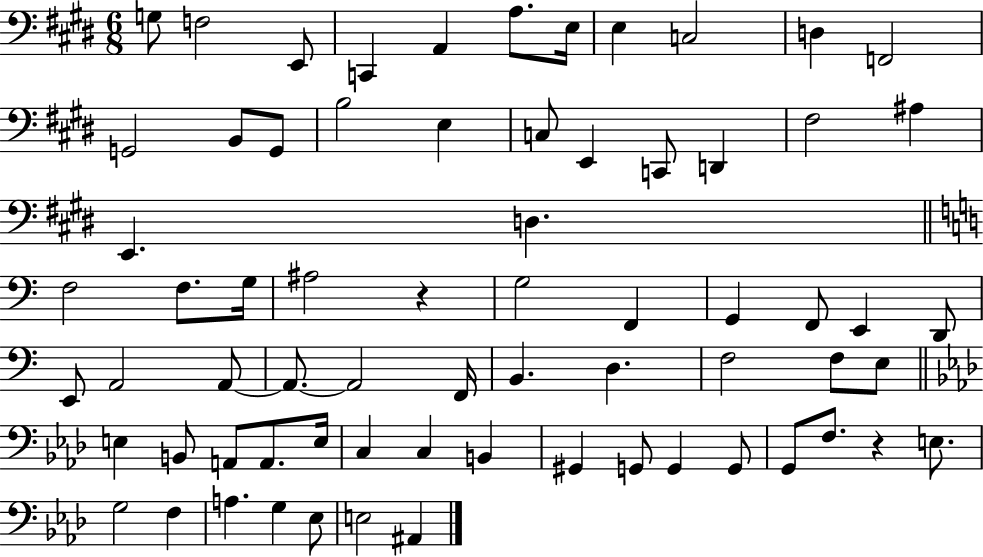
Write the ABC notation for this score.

X:1
T:
M:6/8
L:1/8
K:E clef=bass
=G, =F,4 E,, | =C,,2 A,,2 A,3/2 E,/2 | E,2 =C,4 | =D,2 =F,,4 |
=G,,4 B,, =G,, | B,4 E,2 | =C, E,,2 =C,, =D,,2 | F,4 ^A,2 |
E,,3 =D,3 ||
K:C clef=bass
F,4 F,3/2 G,/2 | ^A,4 z2 | G,4 F,,2 | G,,2 F,, E,,2 D,, |
E,, A,,4 A,,- | A,,3/2- A,,4 F,,/2 | B,,3 D,3 | F,4 F, E, ||
K:Ab clef=bass
=E,2 =B,, =A,, =A,,3/2 =E,/2 | C,2 C,2 =B,,2 | ^G,,2 =G,, =G,,2 =G,, | G,, F,3/2 z2 =E,3/2 |
G,4 F,2 | =A,3 G,2 E, | =E,4 ^A,,2 |]